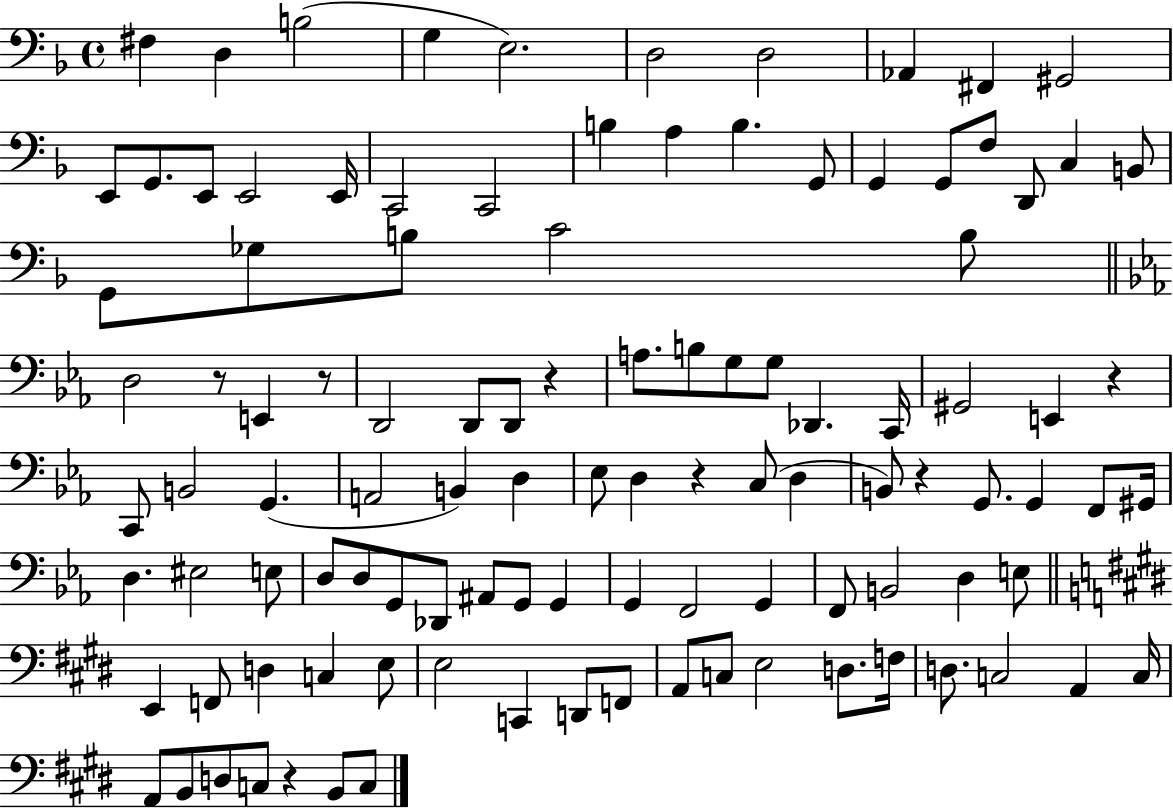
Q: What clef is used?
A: bass